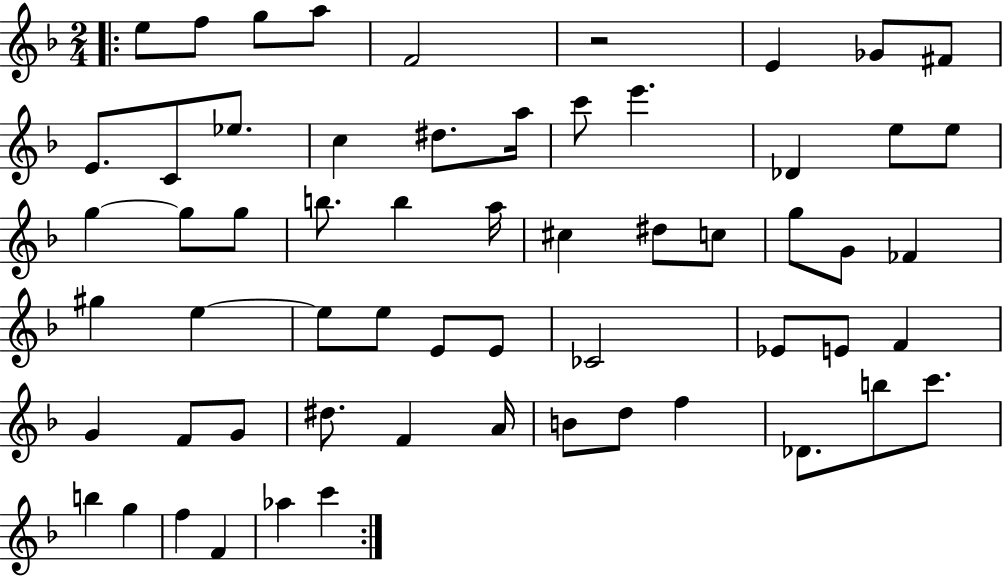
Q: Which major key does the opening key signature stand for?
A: F major